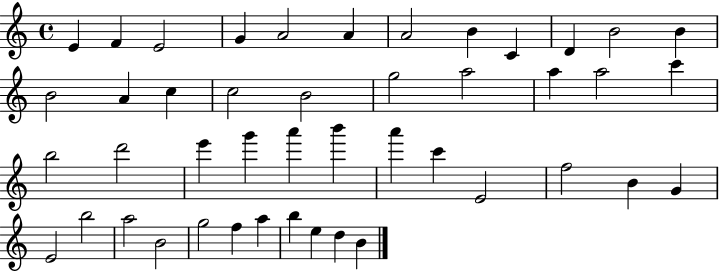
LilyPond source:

{
  \clef treble
  \time 4/4
  \defaultTimeSignature
  \key c \major
  e'4 f'4 e'2 | g'4 a'2 a'4 | a'2 b'4 c'4 | d'4 b'2 b'4 | \break b'2 a'4 c''4 | c''2 b'2 | g''2 a''2 | a''4 a''2 c'''4 | \break b''2 d'''2 | e'''4 g'''4 a'''4 b'''4 | a'''4 c'''4 e'2 | f''2 b'4 g'4 | \break e'2 b''2 | a''2 b'2 | g''2 f''4 a''4 | b''4 e''4 d''4 b'4 | \break \bar "|."
}